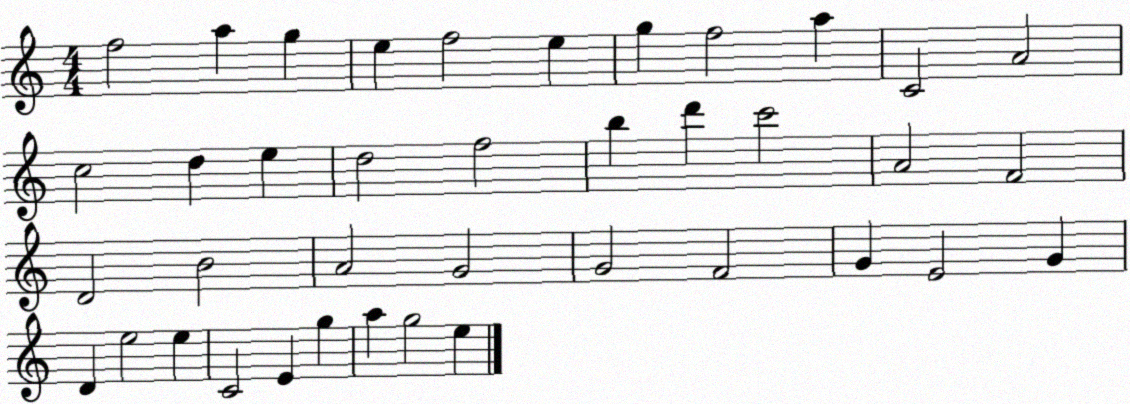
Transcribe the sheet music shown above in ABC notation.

X:1
T:
M:4/4
L:1/8
K:C
f4 a2 g2 | e2 f4 e2 | g2 f4 a2 | C4 A4 |
c4 d2 e2 | d4 f4 | b2 d'2 c'4 | A4 F4 |
D4 B4 | A4 G4 | G4 F4 | G2 E4 G2 |
D2 e4 e2 | C4 E2 g2 | a2 g4 e2 |]